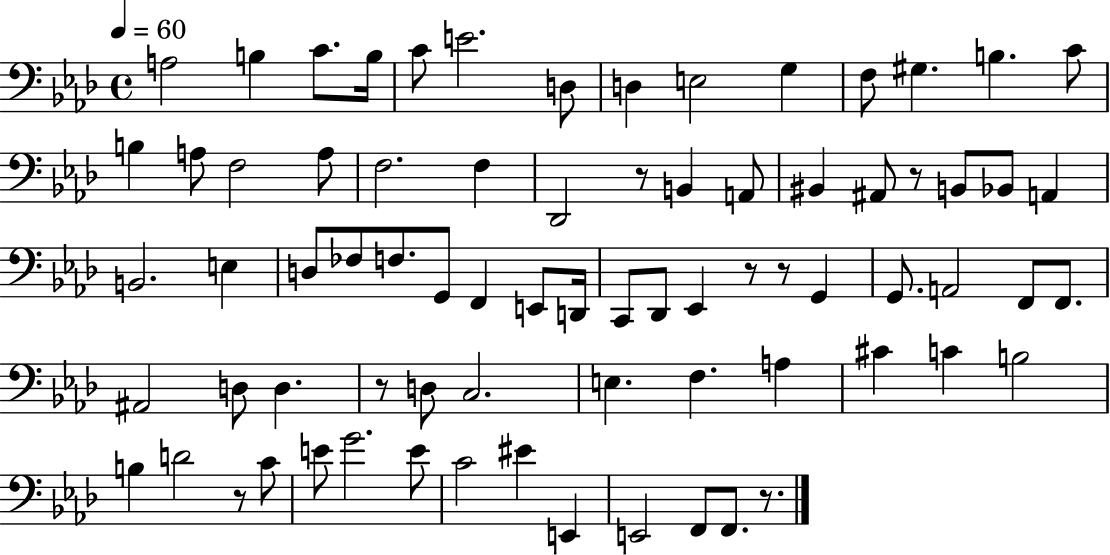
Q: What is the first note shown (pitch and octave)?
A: A3